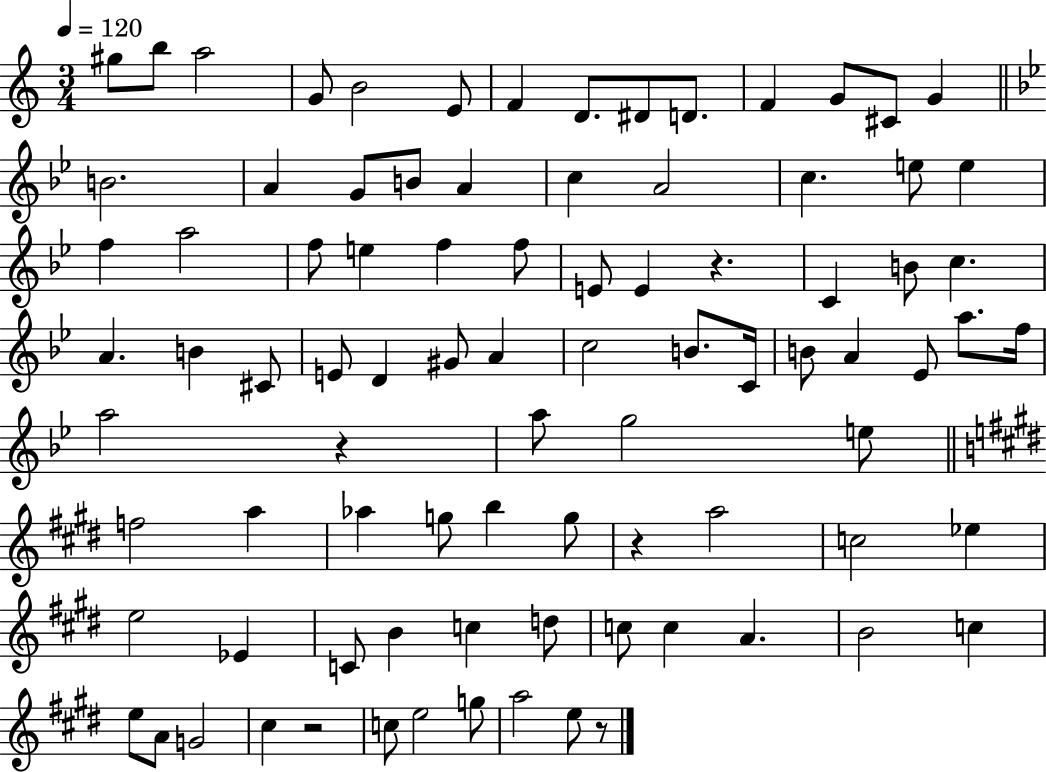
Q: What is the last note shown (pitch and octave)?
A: E5